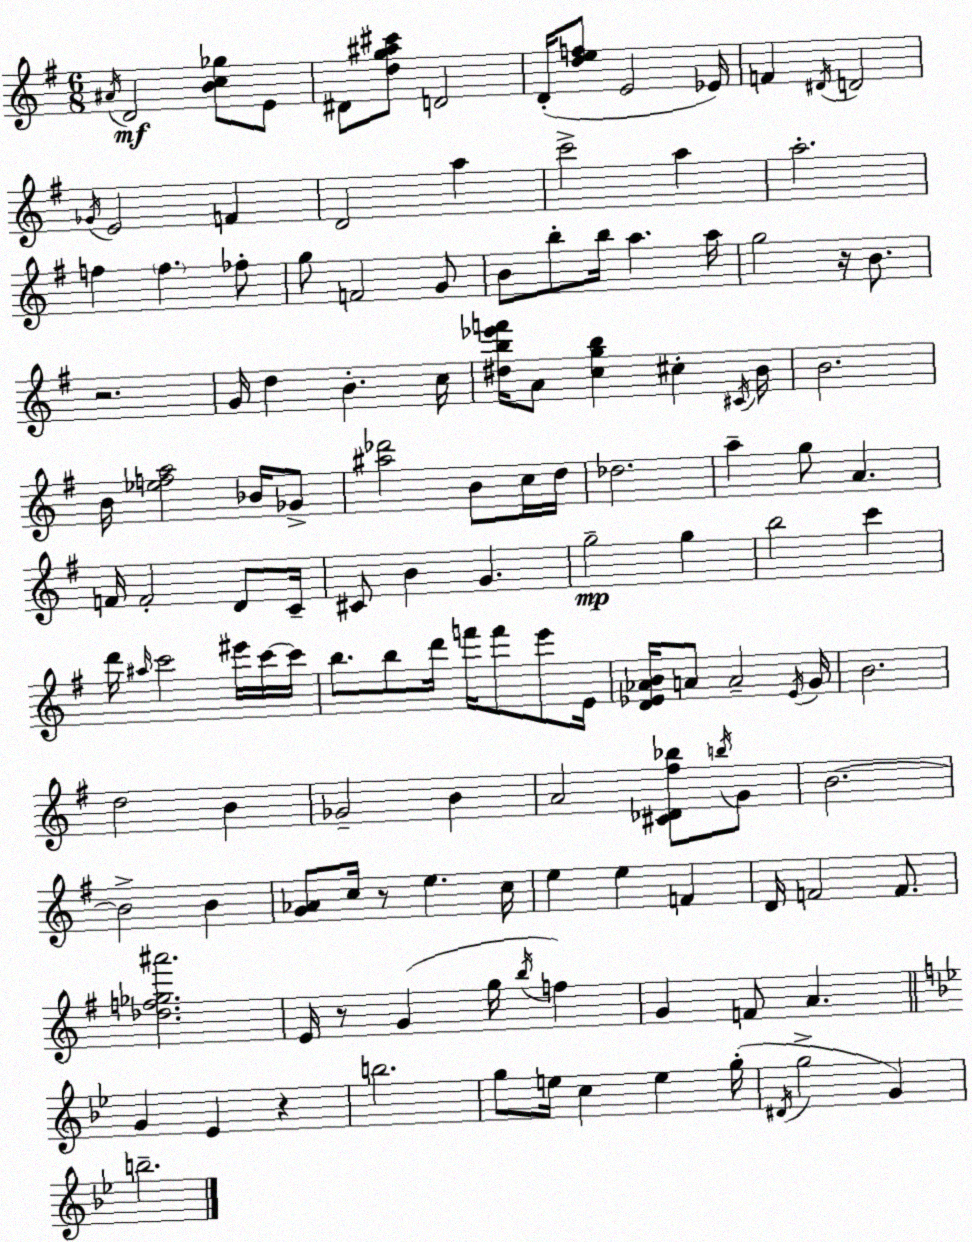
X:1
T:
M:6/8
L:1/8
K:G
{/^A/2} !mf!D4 [Bc_g] E | ^D [=dg^a^c'] =D4 | (.D/2 [de=f] E4 _E/2) | =F2 {/^D/2} =D4 |
{/_G/2} E4 =F2 | D4 a2 | !accent!c'4 a2 | .a6 |
=f2 =f3 ._f | g =F4 G | B .b b/2 a3 a/2 | g4 z/2 B3/2 |
z6 | G/2 d2 .B3 c/2 | [^db_e'=f']/2 A [cgb]2 .^c2 {/^C/2} B/2 | B6 |
B/2 [_e=fa]4 _B/2 !accent!_G | [^a_d']4 B c/2 =d/2 | _d6 | !tenuto!a2 g A3 |
=F/2 .=F4 D !tenuto!C/2 | ^C B2 G3 | !mp!!tenuto!g4 g2 | b4 c'2 |
d'/2 {^a/2} c'4 ^e'/2 c'/2- c'/2 | b3/2 b d'/2 =f'/2 =f' e' E/2 | [D_E_AB]/2 =A !tenuto!=A4 {/_E/2} G/2 | B6 |
d4 B2 | !tenuto!_G4 B2 | A4 [^C_Df_b] {/=b/2} G | B6- |
!accent!B4 B2 | [G_A] c/2 z e3 c/2 | e2 e2 =F2 | D/2 =F4 =F3/2 |
[_d=f_g^a']6 | E/2 z (G2 g/2 {/b/2} =f2) | G2 =F A3 ||
K:Bb
G2 E2 z2 | =b6 | g =e/2 c2 =e2 (.g/2 | {/^D/2} !accent!g4 G2) |
!tenuto!=b6 |]